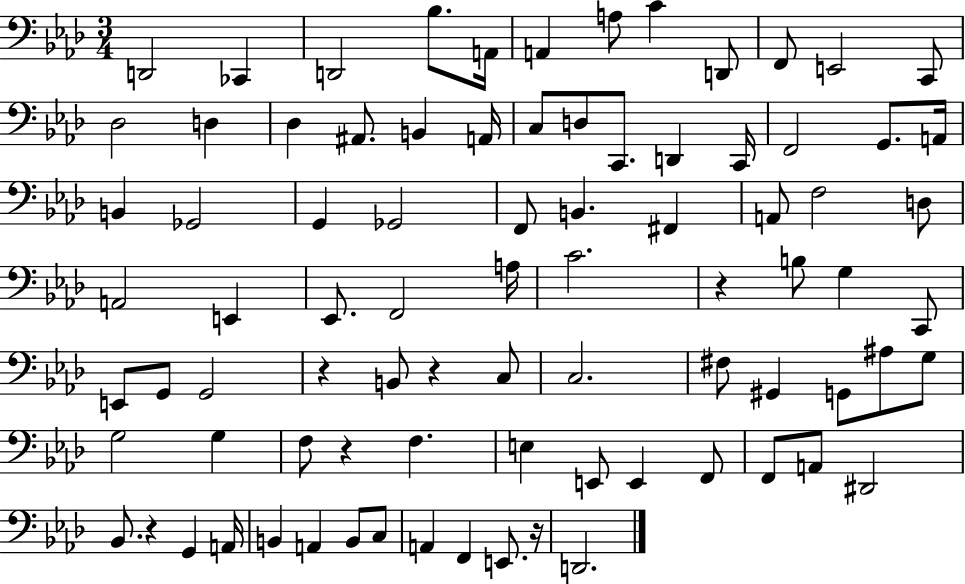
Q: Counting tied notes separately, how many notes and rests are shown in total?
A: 84